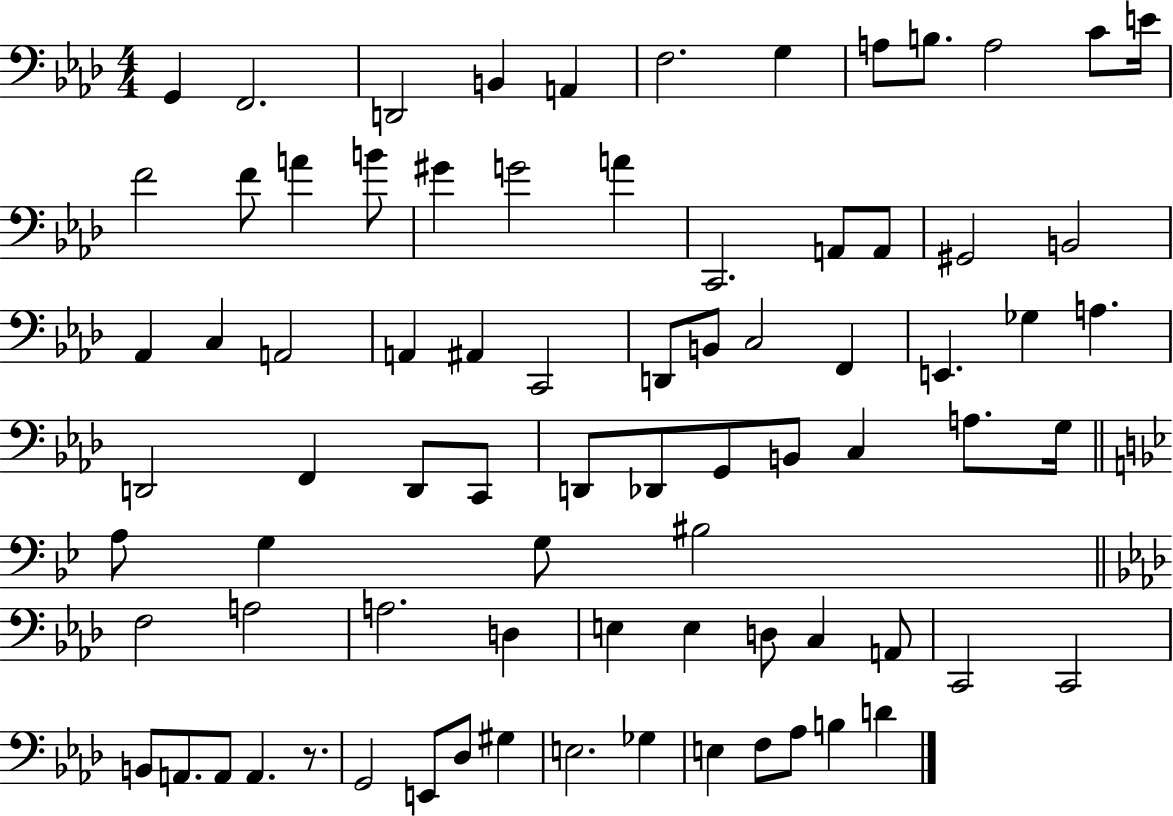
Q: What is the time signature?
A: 4/4